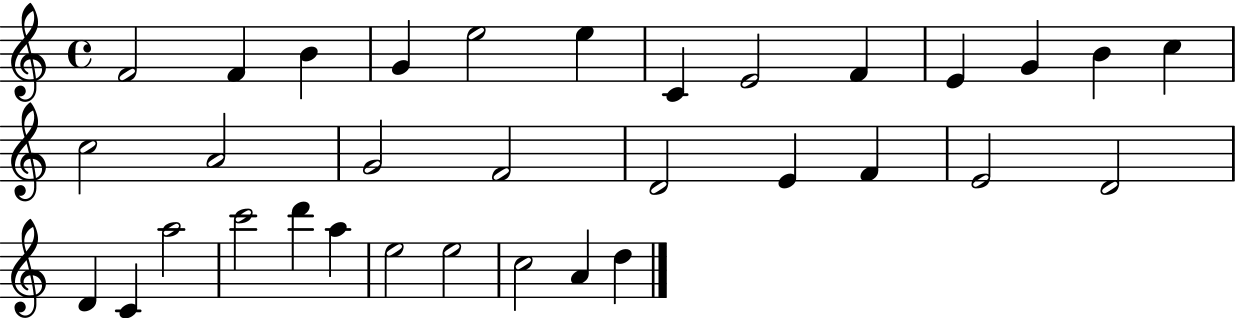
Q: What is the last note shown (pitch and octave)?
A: D5